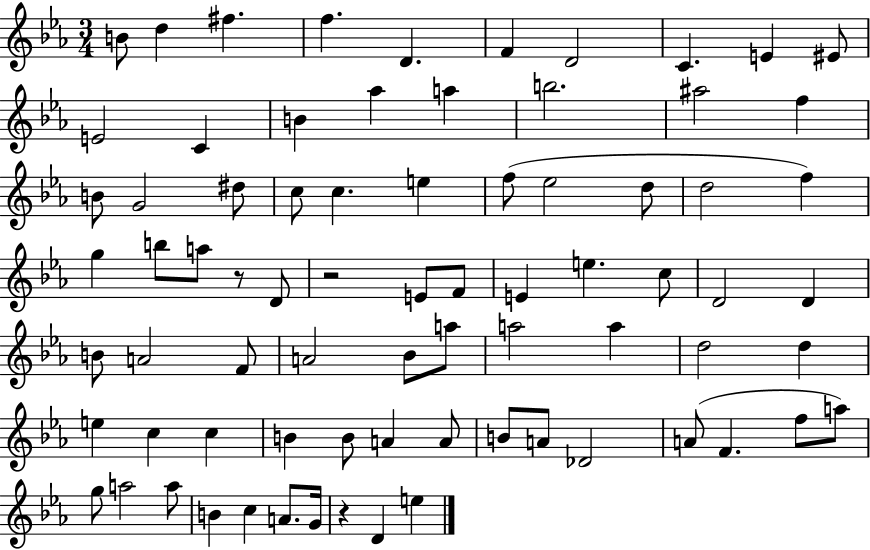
X:1
T:
M:3/4
L:1/8
K:Eb
=B d2 ^f3 | f3 D3 | F2 D4 | C3 =E2 ^E |
=E4 C2 | =B2 a2 =a2 | =b6 | ^a4 f2 |
=B G4 ^d | c c3 =e2 | (f e4 d | d4 f2) |
g2 =b =a z D | z4 =E F | =E2 =e3 c | D4 D2 |
=B =A4 F | =A4 B =a | =a4 =a2 | d4 d2 |
=e2 c2 c2 | =B2 =B =A2 =A | =B =A _D4 | (=A F3 f =a) |
g =a4 =a | =B2 c2 =A3/2 G/2 | z2 D2 =e2 |]